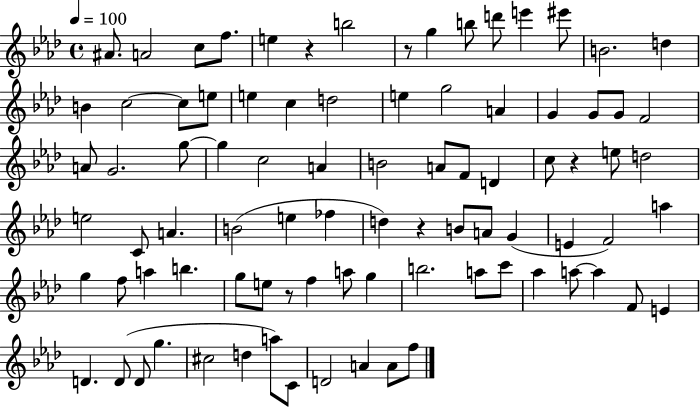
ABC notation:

X:1
T:
M:C
L:1/8
Q:1/4=100
K:Ab
^A3/2 =A4 c f3/2 | =e2 z2 =b4 | z g2 =b =d' =e'2 ^e' | =B6 =d2 |
=B2 c4- c =e | =e2 c2 =d4 | =e2 g4 =A2 | G2 G G F4 |
=A G6 g- | g2 c4 =A2 | =B4 =A F =D2 | c z2 =e =d4 |
=e4 C =A3 | (=B4 =e2 _f2 | =d2) z2 =B =A (G2 | =E2 F4) =a2 |
g2 f =a2 =b3 | g =e z f2 =a g2 | =b6 =a c' | a2 =a- =a2 F =E2 |
=D3 (=D =D g3 | ^c4 =d2 =a) =C | =D4 =A2 =A f |]